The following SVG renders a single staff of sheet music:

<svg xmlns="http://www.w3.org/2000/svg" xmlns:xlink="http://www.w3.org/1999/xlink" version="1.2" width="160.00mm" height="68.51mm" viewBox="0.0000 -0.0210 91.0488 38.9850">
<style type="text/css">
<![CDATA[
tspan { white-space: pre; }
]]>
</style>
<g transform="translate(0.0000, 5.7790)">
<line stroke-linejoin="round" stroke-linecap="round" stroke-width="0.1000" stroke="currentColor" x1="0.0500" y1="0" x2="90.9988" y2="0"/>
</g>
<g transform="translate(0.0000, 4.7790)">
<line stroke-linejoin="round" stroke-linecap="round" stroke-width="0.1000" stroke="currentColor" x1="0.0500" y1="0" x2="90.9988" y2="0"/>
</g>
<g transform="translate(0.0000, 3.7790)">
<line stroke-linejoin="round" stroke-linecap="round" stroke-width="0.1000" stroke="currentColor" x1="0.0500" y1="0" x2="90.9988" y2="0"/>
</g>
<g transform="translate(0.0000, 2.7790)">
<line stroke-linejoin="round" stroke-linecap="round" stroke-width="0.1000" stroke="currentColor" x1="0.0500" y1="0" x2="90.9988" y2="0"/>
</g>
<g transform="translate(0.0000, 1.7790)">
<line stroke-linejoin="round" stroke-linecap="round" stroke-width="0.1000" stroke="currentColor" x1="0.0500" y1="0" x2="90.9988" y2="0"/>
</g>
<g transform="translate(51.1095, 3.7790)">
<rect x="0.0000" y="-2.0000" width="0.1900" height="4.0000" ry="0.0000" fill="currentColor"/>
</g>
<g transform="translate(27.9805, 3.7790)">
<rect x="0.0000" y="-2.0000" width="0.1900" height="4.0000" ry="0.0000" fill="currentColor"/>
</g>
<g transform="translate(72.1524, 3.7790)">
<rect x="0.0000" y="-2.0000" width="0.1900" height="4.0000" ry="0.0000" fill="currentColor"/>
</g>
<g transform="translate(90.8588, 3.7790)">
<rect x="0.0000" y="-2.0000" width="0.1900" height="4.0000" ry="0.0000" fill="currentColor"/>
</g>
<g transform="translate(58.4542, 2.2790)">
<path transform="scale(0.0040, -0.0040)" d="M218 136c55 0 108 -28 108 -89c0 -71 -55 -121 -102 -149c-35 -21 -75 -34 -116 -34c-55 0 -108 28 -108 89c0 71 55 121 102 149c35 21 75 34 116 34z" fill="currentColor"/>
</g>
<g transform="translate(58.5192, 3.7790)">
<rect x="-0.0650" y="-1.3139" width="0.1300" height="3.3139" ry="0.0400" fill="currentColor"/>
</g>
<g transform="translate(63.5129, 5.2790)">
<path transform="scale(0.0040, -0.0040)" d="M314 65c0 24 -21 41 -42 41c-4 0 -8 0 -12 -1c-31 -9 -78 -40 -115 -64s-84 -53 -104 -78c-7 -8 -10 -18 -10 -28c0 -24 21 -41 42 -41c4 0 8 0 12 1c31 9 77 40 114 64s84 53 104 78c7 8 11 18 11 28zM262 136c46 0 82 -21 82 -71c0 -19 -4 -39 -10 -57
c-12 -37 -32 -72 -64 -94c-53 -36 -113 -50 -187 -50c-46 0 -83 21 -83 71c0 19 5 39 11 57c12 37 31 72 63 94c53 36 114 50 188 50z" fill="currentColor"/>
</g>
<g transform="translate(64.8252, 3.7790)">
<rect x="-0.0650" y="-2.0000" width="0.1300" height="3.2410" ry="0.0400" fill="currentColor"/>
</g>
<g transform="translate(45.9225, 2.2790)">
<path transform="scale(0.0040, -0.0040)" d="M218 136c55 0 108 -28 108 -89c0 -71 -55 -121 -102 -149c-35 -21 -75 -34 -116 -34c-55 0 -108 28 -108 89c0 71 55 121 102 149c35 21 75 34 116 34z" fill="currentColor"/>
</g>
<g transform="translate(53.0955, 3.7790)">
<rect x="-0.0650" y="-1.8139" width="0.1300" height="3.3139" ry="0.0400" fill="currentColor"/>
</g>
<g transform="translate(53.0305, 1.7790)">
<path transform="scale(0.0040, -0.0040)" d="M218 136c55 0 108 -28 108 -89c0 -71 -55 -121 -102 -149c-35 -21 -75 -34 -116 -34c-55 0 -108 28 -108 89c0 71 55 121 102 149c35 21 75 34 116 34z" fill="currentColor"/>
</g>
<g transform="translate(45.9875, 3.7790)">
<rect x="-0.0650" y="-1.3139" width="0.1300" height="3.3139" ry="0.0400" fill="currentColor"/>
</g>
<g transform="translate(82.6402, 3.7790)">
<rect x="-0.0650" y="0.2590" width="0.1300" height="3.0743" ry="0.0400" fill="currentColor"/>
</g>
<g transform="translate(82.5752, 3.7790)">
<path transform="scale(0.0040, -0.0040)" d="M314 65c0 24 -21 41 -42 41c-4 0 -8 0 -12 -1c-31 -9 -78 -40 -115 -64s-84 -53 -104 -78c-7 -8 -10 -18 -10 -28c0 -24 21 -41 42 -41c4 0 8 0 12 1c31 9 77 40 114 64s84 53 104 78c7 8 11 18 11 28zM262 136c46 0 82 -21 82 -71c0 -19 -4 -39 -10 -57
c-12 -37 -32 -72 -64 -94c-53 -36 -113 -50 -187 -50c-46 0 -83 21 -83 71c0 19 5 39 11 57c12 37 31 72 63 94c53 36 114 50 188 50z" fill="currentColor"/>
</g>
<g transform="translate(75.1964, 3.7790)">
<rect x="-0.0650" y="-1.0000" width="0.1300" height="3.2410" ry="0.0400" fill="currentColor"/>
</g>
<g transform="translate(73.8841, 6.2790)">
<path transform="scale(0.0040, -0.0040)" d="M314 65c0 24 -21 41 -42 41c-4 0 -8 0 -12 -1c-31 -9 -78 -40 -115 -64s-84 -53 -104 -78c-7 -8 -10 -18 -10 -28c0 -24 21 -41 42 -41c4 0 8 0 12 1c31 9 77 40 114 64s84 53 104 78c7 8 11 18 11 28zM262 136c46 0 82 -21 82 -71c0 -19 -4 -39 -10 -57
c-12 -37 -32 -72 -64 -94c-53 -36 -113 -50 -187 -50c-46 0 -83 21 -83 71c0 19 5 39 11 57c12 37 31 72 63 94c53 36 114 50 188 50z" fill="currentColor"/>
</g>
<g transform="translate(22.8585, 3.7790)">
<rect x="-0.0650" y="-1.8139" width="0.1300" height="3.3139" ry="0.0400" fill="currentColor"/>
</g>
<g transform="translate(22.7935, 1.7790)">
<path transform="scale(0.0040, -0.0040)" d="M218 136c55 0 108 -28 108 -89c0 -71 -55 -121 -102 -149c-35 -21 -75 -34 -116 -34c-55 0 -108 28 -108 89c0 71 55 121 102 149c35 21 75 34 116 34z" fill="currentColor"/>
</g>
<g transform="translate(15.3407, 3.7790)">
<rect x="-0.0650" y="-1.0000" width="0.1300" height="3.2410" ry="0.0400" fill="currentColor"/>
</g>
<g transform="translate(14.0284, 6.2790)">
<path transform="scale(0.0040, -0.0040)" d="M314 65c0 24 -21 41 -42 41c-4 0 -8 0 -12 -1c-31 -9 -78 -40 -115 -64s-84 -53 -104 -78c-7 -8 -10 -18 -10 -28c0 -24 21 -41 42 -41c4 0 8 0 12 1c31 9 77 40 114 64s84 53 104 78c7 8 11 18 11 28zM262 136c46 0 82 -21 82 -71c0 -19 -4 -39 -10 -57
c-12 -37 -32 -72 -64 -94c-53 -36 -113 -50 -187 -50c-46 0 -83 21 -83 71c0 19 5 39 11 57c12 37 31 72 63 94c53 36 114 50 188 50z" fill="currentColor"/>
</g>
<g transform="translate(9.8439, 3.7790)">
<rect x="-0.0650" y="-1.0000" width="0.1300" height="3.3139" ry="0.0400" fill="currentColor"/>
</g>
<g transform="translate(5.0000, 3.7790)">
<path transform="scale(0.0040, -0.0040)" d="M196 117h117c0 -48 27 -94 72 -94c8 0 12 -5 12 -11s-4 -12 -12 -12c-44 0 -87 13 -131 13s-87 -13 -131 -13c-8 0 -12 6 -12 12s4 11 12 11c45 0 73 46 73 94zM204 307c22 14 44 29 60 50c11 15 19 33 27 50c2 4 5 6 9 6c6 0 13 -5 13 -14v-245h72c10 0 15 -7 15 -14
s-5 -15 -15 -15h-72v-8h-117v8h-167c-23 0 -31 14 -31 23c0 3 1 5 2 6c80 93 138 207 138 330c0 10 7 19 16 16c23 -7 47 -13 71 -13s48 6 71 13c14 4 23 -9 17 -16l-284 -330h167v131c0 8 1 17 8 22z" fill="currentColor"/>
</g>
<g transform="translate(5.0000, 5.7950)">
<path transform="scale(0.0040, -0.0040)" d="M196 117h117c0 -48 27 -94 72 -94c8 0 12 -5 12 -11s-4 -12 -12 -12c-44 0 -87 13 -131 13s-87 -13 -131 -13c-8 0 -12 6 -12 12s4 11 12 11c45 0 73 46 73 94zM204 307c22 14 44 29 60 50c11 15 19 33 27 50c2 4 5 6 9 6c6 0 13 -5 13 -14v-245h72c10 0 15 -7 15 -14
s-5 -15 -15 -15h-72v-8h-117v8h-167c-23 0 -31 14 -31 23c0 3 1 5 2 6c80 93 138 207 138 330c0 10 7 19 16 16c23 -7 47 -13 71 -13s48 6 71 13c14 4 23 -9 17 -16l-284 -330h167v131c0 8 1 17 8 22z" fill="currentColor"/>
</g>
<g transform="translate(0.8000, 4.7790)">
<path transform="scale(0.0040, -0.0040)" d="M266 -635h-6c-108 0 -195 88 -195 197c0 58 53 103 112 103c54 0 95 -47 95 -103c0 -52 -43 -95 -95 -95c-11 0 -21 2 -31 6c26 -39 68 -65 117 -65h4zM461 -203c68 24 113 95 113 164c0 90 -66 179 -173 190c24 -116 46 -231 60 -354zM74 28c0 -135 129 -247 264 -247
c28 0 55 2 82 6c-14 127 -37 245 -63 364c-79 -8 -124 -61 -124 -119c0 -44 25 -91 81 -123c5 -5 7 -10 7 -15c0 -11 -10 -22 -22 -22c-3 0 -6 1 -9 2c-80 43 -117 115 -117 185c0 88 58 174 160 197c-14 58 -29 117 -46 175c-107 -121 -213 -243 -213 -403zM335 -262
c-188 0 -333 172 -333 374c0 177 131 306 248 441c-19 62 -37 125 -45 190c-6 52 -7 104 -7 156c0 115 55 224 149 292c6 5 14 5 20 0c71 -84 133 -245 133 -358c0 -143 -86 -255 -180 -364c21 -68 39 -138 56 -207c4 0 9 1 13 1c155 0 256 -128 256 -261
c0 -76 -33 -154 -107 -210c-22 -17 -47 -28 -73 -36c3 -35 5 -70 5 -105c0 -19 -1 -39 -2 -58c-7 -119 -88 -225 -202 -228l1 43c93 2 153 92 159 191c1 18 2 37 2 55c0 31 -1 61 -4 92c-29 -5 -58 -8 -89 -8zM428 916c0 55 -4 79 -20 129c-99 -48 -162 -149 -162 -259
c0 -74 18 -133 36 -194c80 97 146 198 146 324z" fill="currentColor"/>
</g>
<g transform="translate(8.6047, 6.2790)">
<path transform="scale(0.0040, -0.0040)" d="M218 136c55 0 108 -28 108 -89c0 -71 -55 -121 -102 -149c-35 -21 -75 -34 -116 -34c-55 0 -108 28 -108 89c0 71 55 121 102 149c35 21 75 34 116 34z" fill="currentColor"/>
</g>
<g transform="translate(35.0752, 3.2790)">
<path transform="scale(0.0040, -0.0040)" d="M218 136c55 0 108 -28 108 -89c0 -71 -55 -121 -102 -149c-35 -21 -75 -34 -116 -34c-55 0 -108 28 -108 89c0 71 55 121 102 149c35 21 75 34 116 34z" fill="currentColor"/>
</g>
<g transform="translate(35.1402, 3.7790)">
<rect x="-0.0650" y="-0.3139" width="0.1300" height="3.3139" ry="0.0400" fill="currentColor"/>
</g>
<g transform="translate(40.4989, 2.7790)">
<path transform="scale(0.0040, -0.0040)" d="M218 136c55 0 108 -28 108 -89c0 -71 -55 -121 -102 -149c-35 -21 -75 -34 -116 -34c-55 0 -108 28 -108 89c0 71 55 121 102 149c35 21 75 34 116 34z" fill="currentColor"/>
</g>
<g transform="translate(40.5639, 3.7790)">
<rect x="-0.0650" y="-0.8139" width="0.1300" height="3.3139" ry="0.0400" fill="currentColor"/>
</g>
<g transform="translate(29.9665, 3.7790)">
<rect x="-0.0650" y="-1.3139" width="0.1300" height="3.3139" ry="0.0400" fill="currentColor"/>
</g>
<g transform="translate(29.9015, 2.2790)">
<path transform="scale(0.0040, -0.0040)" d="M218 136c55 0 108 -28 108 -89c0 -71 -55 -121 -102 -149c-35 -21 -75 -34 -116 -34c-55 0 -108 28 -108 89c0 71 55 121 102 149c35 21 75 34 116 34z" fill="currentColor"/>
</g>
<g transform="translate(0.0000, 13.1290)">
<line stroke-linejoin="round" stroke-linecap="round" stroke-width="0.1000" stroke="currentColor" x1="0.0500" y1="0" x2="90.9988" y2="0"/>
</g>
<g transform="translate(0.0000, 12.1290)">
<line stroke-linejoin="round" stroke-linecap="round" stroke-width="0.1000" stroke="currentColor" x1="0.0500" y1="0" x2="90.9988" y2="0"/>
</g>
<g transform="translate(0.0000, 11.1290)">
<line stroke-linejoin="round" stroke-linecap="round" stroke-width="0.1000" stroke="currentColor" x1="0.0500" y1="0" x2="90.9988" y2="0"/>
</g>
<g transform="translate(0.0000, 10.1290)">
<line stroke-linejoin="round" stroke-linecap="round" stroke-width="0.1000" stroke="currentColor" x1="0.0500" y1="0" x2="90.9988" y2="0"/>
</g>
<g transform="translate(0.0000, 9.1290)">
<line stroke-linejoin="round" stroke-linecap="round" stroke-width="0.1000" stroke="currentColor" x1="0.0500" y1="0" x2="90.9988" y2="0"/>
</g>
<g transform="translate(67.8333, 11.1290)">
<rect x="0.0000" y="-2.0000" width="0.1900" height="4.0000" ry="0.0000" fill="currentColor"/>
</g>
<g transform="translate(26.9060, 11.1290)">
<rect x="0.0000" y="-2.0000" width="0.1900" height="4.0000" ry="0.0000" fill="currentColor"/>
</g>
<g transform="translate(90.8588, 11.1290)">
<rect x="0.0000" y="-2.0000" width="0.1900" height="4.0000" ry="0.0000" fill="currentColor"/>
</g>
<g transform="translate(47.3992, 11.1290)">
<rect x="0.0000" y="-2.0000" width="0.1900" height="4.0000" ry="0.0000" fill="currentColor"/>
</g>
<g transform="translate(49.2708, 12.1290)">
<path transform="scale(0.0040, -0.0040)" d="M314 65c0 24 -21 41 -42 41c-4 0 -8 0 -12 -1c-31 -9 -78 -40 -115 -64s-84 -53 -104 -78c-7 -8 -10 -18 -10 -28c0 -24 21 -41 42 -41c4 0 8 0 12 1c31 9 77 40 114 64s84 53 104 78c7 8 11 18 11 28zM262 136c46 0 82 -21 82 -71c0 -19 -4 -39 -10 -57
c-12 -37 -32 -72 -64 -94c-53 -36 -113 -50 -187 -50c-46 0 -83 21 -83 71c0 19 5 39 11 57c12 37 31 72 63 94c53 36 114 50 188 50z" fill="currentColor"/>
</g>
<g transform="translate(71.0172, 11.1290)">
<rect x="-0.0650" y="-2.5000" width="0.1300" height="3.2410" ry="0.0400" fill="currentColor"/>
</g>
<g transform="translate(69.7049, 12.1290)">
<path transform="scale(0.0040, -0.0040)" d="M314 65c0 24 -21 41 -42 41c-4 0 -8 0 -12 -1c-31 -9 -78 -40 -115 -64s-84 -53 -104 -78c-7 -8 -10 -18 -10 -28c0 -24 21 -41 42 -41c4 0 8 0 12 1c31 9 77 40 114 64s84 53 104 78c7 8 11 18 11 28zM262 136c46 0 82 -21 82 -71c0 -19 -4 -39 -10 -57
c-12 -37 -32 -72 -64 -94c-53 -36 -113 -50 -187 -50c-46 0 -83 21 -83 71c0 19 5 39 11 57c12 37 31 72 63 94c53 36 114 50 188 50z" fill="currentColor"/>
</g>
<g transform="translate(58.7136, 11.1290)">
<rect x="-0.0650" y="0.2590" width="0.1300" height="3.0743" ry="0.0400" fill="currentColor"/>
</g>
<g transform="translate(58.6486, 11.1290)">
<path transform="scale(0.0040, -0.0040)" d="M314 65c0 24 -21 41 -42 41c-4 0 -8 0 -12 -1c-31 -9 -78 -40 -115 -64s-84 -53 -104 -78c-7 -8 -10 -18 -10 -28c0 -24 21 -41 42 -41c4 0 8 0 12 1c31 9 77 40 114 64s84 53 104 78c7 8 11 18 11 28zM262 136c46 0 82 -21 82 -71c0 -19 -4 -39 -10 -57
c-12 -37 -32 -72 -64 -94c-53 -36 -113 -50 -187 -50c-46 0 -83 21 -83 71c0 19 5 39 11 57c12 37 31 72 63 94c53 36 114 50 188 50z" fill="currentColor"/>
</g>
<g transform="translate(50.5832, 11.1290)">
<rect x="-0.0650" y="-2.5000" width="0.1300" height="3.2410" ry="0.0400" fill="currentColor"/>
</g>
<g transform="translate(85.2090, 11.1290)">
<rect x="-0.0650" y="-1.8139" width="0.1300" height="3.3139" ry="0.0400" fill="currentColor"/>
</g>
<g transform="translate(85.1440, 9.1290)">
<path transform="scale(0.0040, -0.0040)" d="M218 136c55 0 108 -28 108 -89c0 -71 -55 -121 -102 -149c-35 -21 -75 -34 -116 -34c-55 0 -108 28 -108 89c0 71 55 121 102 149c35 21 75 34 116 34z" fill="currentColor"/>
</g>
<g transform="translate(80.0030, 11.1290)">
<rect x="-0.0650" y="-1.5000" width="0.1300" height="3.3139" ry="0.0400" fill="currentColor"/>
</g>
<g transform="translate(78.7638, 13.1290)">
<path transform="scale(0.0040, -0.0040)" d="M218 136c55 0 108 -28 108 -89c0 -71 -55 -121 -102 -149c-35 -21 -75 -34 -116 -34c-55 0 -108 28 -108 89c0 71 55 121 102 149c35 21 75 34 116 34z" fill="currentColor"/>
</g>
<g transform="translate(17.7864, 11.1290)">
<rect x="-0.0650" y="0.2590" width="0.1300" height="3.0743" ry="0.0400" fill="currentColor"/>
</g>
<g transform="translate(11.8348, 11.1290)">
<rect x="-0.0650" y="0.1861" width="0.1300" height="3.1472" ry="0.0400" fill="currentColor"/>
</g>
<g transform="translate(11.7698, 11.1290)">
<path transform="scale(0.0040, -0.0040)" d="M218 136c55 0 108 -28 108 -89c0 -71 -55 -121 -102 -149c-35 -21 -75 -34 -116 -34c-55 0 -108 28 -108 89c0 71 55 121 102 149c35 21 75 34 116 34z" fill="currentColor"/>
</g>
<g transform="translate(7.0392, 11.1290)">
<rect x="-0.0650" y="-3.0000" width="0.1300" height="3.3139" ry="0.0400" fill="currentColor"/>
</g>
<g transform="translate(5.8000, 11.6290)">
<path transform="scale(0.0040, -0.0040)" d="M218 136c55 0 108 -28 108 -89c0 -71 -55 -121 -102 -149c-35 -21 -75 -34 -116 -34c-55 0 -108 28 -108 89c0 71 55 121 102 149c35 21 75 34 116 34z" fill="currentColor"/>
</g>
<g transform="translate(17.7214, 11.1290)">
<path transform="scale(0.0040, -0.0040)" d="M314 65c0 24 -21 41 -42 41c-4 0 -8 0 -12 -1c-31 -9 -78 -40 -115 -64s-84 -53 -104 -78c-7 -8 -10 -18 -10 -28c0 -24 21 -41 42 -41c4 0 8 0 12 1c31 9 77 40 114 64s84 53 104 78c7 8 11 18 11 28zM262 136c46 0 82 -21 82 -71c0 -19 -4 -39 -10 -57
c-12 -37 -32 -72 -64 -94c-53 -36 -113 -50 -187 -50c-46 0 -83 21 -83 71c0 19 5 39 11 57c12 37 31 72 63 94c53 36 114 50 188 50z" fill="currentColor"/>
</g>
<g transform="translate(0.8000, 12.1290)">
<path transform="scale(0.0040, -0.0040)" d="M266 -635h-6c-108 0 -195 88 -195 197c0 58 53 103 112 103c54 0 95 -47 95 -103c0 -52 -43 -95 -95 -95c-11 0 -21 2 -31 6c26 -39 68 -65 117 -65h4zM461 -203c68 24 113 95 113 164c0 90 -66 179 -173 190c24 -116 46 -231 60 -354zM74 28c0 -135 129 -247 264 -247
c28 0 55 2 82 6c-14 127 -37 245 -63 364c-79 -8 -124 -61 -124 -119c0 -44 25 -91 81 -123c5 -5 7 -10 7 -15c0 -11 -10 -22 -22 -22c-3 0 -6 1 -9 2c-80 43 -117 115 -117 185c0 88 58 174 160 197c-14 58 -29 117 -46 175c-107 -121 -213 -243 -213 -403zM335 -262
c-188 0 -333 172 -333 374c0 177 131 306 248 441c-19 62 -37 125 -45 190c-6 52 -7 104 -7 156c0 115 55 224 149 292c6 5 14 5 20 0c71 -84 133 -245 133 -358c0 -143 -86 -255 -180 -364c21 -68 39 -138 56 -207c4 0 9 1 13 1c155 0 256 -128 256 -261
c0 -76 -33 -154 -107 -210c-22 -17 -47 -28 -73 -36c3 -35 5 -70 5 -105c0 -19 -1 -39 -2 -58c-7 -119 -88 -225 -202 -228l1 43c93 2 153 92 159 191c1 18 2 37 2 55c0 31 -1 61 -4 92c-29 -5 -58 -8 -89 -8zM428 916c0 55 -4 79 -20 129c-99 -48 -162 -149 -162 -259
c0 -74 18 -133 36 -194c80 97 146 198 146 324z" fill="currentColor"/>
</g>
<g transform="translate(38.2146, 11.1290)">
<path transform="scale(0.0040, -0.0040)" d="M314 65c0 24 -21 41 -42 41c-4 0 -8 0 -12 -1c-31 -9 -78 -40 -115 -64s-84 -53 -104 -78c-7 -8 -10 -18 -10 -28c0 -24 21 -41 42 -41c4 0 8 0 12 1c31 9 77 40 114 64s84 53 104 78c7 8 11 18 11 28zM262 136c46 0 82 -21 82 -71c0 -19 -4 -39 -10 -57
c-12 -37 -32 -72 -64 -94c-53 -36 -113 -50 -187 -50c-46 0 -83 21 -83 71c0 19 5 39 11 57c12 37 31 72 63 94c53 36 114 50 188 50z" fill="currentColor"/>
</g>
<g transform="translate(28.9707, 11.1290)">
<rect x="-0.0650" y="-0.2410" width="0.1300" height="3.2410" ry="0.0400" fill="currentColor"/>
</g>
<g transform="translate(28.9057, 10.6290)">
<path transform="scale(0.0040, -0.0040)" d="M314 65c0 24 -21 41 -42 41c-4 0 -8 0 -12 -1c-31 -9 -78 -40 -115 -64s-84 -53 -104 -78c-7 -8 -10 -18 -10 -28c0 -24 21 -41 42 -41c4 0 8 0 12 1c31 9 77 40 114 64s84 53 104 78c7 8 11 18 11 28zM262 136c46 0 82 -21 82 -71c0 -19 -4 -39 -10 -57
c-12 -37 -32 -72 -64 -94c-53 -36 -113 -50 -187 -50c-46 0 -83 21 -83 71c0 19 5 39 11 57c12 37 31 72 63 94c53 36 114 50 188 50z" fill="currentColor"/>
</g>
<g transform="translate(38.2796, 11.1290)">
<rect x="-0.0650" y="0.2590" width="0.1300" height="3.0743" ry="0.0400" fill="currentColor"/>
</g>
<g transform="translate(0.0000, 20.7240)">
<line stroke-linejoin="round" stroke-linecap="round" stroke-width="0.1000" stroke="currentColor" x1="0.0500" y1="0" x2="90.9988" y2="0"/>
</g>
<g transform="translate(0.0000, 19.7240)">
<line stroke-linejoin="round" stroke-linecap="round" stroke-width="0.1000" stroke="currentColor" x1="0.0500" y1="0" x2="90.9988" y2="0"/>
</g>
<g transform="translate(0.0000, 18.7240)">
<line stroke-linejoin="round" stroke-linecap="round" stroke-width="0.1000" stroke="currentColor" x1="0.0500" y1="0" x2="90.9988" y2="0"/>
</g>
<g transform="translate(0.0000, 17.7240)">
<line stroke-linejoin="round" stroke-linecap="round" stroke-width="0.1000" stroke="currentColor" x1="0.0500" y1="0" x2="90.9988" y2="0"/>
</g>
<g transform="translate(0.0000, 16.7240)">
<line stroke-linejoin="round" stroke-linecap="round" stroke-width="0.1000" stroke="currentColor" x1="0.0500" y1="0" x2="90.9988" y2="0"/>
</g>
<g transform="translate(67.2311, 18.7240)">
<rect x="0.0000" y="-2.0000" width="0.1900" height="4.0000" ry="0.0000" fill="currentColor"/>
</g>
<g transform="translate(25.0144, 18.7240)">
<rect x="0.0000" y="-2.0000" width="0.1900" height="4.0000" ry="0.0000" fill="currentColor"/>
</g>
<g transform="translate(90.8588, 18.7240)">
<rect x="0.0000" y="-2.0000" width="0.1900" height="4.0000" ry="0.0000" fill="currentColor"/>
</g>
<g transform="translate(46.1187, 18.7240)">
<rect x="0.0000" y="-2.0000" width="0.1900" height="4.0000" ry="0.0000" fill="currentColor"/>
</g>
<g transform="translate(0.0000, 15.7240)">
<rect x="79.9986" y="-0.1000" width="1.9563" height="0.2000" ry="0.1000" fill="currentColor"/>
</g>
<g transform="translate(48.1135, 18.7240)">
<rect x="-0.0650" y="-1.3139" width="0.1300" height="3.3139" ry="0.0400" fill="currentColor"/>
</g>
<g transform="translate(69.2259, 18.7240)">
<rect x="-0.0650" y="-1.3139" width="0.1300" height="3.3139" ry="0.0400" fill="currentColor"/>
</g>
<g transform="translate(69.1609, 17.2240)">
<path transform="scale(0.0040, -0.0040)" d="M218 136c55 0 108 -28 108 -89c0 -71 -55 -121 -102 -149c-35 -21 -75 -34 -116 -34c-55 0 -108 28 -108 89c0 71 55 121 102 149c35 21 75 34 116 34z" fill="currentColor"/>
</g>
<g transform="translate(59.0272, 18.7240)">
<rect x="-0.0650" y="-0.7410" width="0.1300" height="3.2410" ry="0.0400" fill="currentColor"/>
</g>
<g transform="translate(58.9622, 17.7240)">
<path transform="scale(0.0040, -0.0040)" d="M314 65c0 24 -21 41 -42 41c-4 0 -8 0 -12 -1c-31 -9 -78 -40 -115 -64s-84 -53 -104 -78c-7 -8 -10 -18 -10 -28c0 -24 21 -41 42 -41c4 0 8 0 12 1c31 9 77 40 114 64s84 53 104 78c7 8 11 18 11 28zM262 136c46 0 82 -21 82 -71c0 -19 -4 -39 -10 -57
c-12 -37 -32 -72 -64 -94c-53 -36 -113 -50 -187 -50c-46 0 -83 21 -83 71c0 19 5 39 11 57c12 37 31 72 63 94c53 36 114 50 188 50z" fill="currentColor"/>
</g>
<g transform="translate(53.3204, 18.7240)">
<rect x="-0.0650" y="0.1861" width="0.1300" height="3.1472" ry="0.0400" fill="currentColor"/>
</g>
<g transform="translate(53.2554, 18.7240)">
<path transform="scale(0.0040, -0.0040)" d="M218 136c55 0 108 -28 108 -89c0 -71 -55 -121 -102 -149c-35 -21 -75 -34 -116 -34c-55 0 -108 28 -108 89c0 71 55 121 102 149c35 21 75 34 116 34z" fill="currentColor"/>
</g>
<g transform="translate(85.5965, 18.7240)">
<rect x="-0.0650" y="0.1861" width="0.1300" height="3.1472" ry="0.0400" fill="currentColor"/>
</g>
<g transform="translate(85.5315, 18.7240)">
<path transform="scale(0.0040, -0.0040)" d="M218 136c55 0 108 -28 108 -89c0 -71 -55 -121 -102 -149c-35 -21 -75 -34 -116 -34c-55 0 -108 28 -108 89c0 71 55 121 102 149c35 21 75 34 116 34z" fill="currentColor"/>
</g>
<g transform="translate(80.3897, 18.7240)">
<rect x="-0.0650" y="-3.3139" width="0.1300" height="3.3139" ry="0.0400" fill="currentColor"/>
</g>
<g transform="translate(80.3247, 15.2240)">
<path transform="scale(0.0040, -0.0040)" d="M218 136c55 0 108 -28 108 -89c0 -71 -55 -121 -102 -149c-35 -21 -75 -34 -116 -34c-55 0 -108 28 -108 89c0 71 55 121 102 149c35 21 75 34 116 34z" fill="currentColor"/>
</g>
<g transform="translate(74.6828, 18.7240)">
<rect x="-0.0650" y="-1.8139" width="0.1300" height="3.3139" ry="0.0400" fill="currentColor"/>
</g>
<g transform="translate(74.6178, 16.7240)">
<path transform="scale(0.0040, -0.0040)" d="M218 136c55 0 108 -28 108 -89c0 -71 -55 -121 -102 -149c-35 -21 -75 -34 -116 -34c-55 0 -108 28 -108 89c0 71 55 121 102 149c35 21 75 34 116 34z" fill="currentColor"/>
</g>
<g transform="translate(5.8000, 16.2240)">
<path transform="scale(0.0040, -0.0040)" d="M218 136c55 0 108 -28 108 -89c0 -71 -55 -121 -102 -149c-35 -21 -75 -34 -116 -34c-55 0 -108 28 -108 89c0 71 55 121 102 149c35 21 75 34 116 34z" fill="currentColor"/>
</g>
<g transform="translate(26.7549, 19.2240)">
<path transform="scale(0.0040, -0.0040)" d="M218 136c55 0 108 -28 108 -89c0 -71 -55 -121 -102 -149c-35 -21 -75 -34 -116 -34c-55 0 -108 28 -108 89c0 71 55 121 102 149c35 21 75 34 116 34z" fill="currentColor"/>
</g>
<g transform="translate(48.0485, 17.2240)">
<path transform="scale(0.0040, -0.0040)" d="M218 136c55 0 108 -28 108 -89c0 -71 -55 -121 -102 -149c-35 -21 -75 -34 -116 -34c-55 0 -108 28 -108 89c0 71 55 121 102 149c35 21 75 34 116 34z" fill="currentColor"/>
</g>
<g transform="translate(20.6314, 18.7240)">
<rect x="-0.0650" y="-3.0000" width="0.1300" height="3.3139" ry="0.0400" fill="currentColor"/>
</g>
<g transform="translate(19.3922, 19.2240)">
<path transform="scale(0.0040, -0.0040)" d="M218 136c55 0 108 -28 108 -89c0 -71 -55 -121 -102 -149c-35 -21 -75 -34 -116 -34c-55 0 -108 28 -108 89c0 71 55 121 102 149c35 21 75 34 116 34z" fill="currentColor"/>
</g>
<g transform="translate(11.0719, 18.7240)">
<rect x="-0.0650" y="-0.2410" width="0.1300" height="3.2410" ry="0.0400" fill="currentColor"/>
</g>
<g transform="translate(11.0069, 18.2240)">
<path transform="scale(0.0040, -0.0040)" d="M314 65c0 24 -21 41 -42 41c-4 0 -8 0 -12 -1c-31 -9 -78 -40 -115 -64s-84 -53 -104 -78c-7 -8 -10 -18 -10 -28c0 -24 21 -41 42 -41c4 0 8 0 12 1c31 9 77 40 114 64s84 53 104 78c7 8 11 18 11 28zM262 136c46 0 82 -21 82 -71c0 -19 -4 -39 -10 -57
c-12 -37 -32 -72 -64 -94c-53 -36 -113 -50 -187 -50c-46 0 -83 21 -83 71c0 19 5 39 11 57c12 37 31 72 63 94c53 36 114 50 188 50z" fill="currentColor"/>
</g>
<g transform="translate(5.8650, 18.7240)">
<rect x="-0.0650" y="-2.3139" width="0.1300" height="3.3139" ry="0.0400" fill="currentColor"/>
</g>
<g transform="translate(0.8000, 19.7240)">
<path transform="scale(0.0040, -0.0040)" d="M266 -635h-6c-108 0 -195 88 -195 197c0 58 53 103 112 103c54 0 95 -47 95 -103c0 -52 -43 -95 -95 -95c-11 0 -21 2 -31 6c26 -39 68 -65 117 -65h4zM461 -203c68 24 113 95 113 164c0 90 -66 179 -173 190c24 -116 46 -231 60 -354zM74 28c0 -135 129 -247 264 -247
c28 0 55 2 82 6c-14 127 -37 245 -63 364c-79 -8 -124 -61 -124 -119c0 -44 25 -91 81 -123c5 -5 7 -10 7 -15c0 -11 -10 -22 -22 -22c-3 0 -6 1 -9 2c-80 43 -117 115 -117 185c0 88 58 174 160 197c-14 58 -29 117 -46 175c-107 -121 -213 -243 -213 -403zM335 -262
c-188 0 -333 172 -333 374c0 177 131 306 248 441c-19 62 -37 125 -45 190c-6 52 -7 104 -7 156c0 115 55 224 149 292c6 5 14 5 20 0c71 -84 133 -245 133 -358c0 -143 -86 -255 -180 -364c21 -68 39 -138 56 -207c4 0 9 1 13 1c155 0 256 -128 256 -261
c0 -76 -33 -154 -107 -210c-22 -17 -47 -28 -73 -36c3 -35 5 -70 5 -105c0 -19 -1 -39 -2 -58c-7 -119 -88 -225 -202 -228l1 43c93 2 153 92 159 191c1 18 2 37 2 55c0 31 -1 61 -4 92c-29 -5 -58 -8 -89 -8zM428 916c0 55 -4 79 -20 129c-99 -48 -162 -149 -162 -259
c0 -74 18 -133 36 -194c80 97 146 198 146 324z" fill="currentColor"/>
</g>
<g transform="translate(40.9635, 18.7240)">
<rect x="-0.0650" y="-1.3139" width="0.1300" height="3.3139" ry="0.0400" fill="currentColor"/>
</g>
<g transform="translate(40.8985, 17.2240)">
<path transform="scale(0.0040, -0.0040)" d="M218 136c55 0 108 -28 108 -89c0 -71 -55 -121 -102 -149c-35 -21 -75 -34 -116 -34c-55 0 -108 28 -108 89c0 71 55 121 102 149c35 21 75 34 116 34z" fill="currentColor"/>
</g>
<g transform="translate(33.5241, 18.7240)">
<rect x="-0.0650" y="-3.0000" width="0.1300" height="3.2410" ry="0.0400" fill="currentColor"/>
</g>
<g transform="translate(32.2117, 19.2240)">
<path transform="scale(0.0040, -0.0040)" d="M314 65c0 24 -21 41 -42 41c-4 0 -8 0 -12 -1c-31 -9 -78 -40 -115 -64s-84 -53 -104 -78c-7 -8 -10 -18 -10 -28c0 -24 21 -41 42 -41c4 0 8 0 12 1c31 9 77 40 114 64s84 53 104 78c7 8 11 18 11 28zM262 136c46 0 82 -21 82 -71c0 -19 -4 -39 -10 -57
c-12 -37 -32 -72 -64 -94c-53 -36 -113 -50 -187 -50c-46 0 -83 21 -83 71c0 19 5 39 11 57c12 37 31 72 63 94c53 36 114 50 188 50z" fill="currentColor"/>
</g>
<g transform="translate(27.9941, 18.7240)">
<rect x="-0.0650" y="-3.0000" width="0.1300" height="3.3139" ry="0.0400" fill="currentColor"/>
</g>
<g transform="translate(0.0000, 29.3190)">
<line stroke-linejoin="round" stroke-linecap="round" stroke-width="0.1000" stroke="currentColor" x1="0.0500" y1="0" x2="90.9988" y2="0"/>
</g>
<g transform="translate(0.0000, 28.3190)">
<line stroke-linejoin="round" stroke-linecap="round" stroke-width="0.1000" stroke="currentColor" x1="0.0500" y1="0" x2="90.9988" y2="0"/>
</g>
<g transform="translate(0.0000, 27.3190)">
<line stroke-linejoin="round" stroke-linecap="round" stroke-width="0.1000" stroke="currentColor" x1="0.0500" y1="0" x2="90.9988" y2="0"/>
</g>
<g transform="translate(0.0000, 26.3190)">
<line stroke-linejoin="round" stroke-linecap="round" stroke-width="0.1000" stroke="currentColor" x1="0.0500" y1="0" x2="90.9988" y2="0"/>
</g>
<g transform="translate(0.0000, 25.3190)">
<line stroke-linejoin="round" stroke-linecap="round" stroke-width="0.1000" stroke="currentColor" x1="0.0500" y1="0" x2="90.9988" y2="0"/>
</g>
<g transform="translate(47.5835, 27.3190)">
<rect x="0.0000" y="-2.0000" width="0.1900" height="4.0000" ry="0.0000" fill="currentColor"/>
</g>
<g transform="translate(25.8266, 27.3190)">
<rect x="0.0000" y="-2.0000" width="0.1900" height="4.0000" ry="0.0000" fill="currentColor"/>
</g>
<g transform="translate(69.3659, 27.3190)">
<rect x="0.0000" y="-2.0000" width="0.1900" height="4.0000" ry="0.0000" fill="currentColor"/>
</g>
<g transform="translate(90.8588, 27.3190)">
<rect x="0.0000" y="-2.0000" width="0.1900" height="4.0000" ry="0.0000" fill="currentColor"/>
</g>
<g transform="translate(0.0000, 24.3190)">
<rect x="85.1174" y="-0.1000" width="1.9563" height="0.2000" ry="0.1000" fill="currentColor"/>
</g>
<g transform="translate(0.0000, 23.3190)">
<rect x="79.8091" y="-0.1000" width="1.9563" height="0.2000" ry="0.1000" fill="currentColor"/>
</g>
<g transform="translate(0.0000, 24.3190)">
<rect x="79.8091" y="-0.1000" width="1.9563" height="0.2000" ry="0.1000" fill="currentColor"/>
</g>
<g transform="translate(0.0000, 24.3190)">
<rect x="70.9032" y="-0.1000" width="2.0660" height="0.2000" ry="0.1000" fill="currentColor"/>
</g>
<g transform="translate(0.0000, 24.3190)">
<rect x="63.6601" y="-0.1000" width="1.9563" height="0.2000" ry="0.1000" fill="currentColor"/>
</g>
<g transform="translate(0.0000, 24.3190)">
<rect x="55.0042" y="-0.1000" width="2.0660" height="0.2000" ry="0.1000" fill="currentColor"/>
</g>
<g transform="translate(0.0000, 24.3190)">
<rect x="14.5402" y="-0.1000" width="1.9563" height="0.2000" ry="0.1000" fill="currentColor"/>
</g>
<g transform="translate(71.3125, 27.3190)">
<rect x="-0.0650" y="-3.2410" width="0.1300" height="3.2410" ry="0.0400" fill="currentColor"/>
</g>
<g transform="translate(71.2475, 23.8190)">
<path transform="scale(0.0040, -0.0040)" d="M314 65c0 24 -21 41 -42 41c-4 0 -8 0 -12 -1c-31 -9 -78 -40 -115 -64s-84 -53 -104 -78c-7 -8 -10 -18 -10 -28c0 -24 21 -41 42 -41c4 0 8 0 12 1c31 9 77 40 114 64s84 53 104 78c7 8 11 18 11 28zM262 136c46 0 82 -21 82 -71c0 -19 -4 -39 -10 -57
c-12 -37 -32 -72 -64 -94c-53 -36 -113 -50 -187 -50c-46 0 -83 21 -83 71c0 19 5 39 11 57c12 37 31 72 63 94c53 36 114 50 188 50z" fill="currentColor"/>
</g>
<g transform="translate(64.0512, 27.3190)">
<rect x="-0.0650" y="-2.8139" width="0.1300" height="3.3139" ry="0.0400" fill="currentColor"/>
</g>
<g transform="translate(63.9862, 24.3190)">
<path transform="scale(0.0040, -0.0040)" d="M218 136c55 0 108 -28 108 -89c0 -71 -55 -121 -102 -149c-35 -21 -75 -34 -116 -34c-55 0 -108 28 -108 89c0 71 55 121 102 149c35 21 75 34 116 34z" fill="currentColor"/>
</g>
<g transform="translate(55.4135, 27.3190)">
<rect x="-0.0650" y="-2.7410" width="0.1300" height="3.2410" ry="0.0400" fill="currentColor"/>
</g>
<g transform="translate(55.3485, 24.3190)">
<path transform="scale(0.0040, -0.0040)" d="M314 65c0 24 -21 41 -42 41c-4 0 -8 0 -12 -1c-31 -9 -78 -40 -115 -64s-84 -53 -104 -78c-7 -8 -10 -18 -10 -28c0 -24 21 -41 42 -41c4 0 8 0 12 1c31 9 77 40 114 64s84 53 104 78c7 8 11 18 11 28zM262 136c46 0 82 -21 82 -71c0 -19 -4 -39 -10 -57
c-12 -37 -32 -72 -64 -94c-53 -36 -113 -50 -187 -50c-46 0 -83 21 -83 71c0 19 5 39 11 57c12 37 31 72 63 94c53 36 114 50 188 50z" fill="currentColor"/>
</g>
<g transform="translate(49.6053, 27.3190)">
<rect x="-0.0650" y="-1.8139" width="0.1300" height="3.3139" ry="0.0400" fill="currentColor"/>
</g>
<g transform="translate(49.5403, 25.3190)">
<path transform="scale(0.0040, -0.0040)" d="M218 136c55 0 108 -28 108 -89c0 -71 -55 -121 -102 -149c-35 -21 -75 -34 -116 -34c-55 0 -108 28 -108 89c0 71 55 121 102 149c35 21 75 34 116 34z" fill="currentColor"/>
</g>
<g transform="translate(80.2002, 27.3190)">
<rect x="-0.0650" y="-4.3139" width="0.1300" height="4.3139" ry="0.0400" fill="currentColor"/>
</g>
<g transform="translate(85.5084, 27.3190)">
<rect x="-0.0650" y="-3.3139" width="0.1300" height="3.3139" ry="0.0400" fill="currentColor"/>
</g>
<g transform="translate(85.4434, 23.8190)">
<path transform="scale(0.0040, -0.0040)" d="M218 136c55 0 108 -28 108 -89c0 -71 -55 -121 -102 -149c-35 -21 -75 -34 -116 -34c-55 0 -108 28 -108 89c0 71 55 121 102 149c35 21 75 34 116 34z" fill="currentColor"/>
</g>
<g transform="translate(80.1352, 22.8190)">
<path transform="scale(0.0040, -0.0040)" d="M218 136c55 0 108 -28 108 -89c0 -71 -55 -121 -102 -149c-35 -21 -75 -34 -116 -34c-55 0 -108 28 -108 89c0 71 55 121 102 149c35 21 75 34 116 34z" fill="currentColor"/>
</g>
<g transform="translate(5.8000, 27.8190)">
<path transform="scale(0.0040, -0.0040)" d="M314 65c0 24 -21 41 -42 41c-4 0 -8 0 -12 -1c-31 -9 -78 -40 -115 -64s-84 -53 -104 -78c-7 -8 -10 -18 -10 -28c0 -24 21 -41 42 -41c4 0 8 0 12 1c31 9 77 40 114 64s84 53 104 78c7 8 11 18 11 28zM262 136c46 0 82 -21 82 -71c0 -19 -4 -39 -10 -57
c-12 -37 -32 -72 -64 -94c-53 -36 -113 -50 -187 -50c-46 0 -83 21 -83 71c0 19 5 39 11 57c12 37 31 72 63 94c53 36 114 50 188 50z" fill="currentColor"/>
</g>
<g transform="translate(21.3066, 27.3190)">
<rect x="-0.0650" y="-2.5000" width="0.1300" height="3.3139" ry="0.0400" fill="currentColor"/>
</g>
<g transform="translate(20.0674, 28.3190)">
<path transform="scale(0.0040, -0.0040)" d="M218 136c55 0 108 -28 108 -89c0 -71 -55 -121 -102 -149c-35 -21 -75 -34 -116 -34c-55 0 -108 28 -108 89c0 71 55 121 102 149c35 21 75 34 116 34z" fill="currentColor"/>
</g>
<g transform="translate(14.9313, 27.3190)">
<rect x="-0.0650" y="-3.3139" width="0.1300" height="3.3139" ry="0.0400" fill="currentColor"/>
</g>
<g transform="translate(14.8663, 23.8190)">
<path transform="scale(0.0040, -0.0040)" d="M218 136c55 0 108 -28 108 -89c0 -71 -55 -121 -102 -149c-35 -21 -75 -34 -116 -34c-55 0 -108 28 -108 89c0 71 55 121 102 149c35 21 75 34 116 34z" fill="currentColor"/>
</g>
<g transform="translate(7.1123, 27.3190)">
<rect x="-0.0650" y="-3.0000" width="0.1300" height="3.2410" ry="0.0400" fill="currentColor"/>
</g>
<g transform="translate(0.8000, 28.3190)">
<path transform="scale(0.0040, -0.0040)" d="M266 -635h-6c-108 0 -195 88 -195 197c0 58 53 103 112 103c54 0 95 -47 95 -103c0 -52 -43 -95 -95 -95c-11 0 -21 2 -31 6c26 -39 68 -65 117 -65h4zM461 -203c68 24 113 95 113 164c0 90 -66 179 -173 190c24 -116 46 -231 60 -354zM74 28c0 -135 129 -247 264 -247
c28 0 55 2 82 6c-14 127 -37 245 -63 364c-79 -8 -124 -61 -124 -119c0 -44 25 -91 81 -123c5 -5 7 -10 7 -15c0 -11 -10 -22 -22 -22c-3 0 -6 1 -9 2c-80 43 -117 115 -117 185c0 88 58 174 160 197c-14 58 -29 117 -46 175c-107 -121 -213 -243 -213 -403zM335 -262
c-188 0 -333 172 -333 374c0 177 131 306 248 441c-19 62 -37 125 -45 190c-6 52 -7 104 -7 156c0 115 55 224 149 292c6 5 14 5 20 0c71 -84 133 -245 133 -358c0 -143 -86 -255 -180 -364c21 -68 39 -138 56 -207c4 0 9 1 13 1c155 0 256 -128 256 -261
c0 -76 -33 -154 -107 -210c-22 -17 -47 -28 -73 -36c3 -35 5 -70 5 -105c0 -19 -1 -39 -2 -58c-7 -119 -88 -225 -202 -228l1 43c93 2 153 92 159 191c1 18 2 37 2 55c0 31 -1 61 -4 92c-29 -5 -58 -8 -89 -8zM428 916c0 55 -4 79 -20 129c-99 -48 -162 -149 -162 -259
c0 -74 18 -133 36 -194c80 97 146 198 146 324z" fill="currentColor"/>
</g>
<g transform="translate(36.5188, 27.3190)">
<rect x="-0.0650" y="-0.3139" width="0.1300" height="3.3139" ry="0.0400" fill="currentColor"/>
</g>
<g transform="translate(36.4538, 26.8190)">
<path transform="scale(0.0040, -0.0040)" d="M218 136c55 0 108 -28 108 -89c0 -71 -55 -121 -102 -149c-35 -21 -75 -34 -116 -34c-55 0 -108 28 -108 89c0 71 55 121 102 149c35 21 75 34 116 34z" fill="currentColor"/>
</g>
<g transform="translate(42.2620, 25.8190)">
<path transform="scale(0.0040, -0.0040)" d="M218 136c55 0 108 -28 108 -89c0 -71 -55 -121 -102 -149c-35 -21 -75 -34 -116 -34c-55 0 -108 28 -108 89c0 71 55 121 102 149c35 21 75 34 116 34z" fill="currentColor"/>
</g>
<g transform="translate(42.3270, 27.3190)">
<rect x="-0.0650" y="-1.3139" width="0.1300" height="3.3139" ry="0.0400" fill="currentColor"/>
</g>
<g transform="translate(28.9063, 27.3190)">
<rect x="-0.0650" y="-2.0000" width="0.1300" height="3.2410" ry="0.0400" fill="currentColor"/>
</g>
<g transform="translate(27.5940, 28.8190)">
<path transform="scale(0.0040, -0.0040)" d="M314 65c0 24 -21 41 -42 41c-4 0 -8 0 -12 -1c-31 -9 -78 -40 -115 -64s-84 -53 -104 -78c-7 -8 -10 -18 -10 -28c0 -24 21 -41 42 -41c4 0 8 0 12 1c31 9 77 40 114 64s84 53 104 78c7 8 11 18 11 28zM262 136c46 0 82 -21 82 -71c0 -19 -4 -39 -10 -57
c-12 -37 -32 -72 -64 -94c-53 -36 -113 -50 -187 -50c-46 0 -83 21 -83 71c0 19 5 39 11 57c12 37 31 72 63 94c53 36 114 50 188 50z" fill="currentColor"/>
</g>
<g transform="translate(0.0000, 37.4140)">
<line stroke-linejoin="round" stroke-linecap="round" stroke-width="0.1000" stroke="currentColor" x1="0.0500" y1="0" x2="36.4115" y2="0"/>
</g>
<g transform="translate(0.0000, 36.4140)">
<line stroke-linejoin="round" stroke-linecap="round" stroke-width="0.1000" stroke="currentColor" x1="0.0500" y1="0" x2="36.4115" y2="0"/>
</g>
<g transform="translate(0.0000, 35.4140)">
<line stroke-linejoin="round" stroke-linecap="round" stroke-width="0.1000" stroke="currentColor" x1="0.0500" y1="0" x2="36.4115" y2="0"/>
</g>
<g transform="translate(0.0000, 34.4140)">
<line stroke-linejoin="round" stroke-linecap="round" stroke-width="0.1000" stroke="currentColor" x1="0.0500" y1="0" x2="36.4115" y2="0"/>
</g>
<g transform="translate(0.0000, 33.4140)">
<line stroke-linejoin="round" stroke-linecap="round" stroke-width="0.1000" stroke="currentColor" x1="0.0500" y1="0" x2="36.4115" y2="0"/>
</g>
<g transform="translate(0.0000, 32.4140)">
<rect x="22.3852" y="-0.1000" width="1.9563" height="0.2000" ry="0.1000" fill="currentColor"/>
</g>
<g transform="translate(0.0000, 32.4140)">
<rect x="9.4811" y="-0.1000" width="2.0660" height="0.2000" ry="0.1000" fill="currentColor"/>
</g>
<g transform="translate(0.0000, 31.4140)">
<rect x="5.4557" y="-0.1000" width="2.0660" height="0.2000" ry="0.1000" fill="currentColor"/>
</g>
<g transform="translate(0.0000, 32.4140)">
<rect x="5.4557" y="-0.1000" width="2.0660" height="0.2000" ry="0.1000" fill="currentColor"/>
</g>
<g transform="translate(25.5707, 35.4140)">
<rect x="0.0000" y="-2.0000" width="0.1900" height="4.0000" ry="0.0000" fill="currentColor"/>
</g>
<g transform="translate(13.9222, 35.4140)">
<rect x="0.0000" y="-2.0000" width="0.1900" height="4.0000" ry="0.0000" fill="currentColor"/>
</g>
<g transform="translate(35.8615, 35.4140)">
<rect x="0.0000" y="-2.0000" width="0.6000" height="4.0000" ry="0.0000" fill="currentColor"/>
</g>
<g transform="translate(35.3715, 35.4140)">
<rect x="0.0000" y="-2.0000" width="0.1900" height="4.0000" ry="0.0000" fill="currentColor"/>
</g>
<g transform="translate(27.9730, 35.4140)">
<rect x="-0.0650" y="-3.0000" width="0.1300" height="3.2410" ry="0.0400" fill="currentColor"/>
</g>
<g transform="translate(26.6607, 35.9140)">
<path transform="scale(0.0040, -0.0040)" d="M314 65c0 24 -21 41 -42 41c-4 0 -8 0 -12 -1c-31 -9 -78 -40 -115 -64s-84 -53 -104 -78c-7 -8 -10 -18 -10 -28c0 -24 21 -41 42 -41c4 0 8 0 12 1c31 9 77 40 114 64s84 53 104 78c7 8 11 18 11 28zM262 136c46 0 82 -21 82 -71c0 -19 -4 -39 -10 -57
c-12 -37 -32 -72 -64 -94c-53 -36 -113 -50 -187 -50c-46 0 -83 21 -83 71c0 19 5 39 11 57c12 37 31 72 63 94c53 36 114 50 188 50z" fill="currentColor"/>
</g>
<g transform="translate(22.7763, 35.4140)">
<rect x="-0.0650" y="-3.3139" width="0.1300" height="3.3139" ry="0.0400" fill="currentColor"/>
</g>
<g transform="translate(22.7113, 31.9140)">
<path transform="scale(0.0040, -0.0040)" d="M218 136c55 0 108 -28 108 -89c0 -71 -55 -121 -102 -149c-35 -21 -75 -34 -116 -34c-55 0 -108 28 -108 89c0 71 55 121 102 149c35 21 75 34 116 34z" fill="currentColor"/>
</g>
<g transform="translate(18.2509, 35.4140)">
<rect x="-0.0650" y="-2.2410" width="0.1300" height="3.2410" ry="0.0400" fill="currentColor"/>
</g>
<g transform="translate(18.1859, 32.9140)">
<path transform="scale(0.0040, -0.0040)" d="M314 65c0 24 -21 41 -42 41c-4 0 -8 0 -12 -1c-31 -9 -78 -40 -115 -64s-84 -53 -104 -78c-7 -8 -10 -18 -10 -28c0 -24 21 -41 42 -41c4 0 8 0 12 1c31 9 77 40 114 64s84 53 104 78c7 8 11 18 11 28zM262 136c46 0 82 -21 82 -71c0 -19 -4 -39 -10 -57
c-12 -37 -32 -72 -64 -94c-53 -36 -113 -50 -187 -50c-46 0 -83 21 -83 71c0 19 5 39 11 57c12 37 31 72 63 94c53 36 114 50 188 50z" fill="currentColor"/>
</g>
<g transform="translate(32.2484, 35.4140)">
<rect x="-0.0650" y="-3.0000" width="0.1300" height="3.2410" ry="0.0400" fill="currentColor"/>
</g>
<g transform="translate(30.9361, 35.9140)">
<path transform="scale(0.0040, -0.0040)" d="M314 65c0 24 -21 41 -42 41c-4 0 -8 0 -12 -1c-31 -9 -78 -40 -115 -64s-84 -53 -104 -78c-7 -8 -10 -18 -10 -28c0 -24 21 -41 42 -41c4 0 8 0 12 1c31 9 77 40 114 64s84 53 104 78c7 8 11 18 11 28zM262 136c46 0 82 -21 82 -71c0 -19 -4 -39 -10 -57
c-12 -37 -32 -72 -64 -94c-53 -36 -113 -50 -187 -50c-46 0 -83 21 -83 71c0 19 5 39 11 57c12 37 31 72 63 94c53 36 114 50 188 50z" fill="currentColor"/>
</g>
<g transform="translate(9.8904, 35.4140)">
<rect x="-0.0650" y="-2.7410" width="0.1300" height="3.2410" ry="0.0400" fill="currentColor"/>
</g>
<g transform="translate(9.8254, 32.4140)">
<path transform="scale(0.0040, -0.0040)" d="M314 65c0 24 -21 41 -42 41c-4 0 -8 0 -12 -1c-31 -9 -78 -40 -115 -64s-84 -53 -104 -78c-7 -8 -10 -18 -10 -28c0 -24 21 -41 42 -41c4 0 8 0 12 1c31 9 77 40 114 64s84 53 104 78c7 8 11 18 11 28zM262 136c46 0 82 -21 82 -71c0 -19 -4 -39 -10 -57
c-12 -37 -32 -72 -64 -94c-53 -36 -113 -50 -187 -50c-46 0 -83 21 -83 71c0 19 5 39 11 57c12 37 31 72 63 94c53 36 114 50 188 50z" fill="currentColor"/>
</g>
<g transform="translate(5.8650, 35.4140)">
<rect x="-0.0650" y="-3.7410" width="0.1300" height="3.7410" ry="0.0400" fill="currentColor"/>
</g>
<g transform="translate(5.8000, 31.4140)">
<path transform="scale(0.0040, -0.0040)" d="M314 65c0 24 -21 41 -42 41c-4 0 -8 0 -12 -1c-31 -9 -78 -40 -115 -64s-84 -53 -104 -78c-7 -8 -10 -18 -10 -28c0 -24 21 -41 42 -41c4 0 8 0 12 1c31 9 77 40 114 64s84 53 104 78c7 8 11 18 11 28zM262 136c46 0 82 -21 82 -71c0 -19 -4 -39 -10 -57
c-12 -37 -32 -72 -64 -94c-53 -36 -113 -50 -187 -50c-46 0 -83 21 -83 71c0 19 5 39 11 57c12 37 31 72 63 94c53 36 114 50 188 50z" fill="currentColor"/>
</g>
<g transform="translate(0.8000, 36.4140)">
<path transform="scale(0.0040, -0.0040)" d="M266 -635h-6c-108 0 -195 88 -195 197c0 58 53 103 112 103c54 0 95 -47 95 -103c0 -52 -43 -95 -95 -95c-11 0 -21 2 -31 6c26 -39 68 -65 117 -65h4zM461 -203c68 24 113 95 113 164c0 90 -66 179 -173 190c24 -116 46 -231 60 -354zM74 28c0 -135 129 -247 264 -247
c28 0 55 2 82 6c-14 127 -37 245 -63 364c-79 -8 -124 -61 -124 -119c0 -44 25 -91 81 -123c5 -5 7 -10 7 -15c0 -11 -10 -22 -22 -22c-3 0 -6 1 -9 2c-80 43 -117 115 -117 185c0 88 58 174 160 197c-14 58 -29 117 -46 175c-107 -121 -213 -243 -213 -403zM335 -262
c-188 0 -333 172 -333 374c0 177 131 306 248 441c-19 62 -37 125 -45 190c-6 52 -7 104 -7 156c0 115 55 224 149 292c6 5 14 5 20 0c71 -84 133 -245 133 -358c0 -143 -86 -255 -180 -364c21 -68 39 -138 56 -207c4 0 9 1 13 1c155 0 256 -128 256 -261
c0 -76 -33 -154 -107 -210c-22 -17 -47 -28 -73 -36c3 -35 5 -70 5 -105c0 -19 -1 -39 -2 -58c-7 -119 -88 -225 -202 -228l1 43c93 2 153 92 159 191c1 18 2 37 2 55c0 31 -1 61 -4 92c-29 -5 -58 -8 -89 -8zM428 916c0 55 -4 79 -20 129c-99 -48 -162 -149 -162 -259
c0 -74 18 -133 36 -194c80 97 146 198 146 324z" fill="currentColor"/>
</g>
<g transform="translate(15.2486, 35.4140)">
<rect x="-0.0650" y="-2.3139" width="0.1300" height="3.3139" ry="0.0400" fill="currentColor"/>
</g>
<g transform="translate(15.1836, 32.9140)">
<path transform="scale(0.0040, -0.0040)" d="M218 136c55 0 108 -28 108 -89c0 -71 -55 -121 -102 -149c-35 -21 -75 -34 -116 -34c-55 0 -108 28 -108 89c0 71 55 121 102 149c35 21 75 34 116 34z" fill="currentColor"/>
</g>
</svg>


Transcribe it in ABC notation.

X:1
T:
M:4/4
L:1/8
K:C
D2 D4 f2 | e2 c2 d2 e2 | f2 e2 F4 | D4 B4 |
A2 B2 B4 | c4 B4 | G4 B4 | G4 E2 f2 |
g2 c4 A2 | A2 A4 e2 | e2 B2 d4 | e2 f2 b2 B2 |
A4 b2 G2 | F4 c2 e2 | f2 a4 a2 | b4 d'2 b2 |
c'4 a4 | g2 g4 b2 | A4 A4 |]